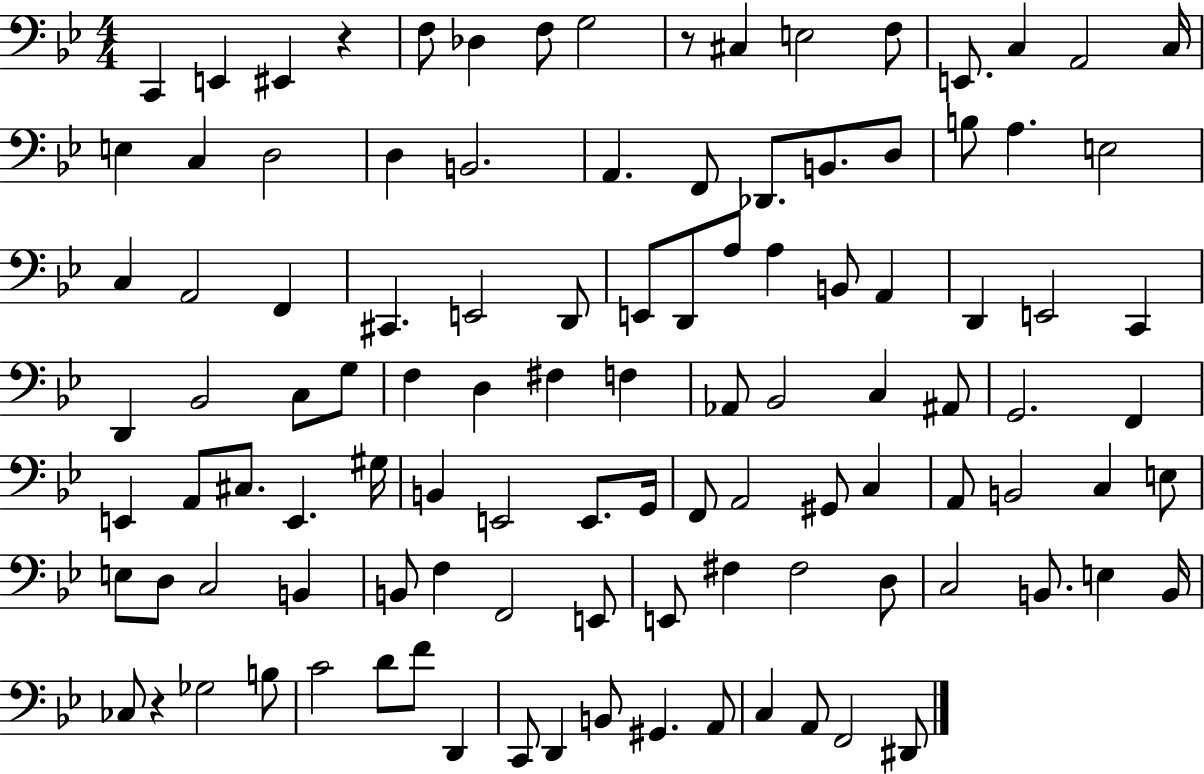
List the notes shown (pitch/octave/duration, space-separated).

C2/q E2/q E#2/q R/q F3/e Db3/q F3/e G3/h R/e C#3/q E3/h F3/e E2/e. C3/q A2/h C3/s E3/q C3/q D3/h D3/q B2/h. A2/q. F2/e Db2/e. B2/e. D3/e B3/e A3/q. E3/h C3/q A2/h F2/q C#2/q. E2/h D2/e E2/e D2/e A3/e A3/q B2/e A2/q D2/q E2/h C2/q D2/q Bb2/h C3/e G3/e F3/q D3/q F#3/q F3/q Ab2/e Bb2/h C3/q A#2/e G2/h. F2/q E2/q A2/e C#3/e. E2/q. G#3/s B2/q E2/h E2/e. G2/s F2/e A2/h G#2/e C3/q A2/e B2/h C3/q E3/e E3/e D3/e C3/h B2/q B2/e F3/q F2/h E2/e E2/e F#3/q F#3/h D3/e C3/h B2/e. E3/q B2/s Cb3/e R/q Gb3/h B3/e C4/h D4/e F4/e D2/q C2/e D2/q B2/e G#2/q. A2/e C3/q A2/e F2/h D#2/e